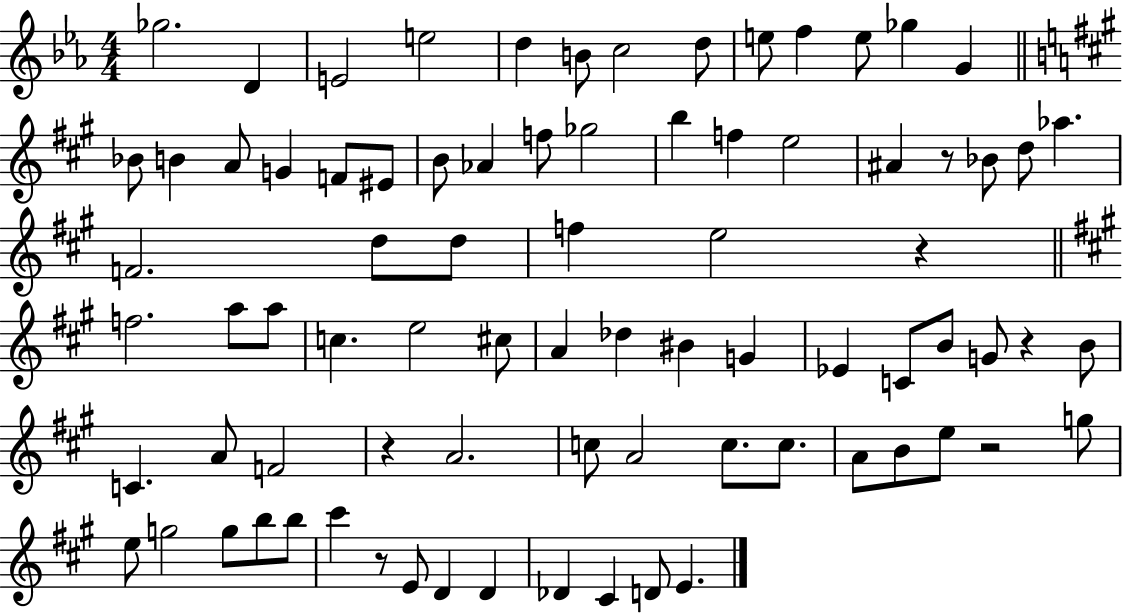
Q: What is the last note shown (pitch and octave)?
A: E4